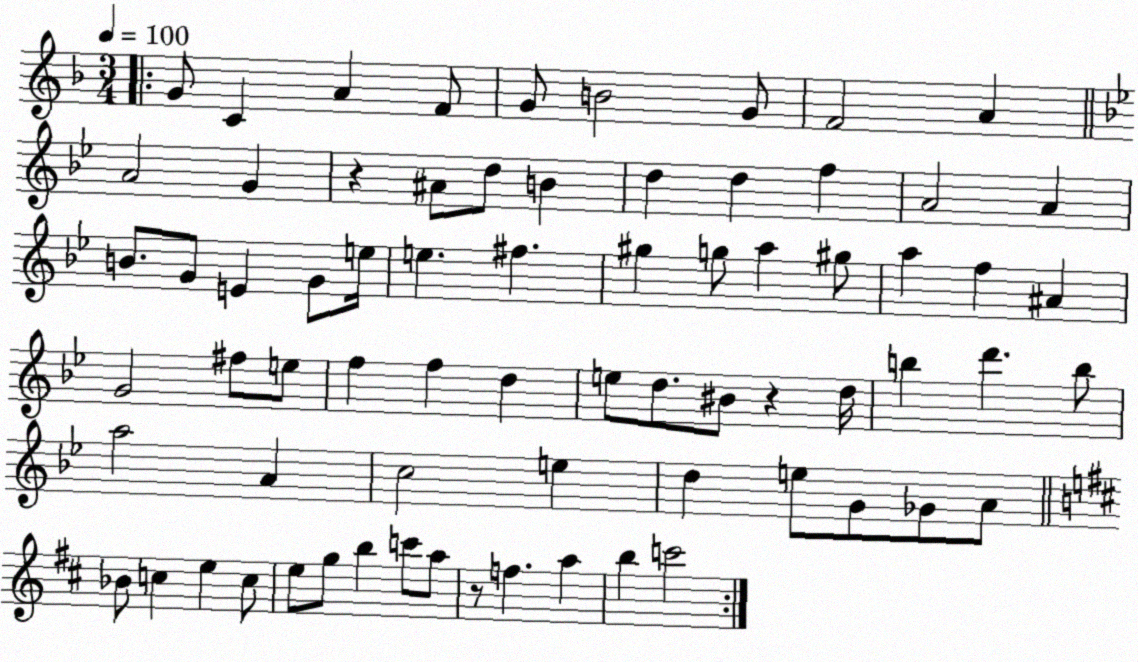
X:1
T:
M:3/4
L:1/8
Q:1/4=100
K:F
|: G C2 A2 F | G =B4 G | F4 A2 ||
K:Gm
A4 G2 | z2 ^A d =B2 | d2 d2 f2 | A4 A2 |
=B3/2 G =E2 G =e/2 | =e3 ^f3 | ^g2 =g a2 ^g | a2 f2 ^A2 |
G4 ^f =e | f2 f2 d2 | =e d3/2 ^B z2 d/2 | =b2 d'3 =b |
a4 A2 | c4 =e2 | d2 =e G _G A ||
K:D
_B =c2 e2 =c | e g b2 =c' a | z =f3 a2 | b2 =c'4 :|